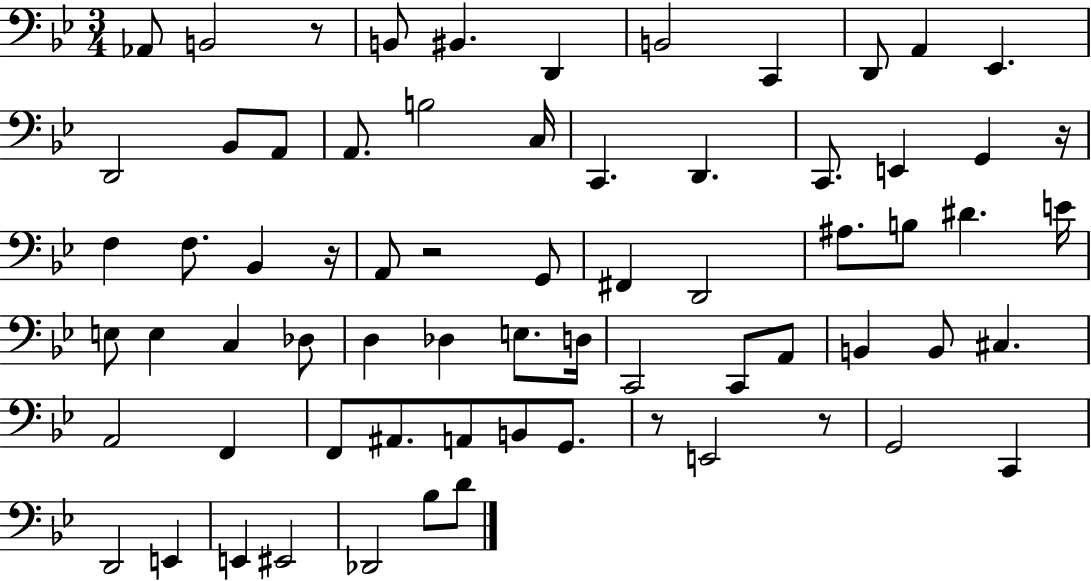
{
  \clef bass
  \numericTimeSignature
  \time 3/4
  \key bes \major
  aes,8 b,2 r8 | b,8 bis,4. d,4 | b,2 c,4 | d,8 a,4 ees,4. | \break d,2 bes,8 a,8 | a,8. b2 c16 | c,4. d,4. | c,8. e,4 g,4 r16 | \break f4 f8. bes,4 r16 | a,8 r2 g,8 | fis,4 d,2 | ais8. b8 dis'4. e'16 | \break e8 e4 c4 des8 | d4 des4 e8. d16 | c,2 c,8 a,8 | b,4 b,8 cis4. | \break a,2 f,4 | f,8 ais,8. a,8 b,8 g,8. | r8 e,2 r8 | g,2 c,4 | \break d,2 e,4 | e,4 eis,2 | des,2 bes8 d'8 | \bar "|."
}